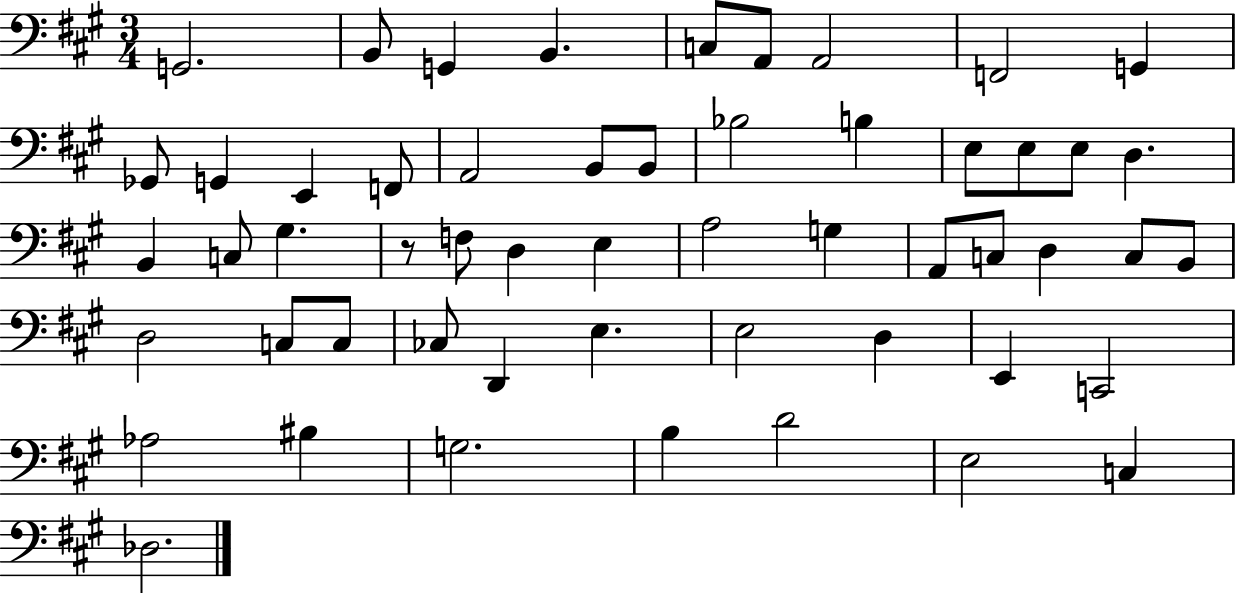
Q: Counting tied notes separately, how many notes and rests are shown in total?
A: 54